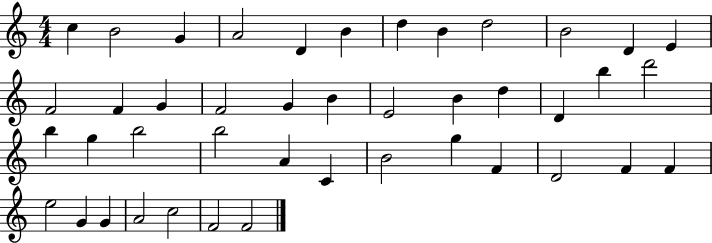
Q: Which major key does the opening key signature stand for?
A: C major